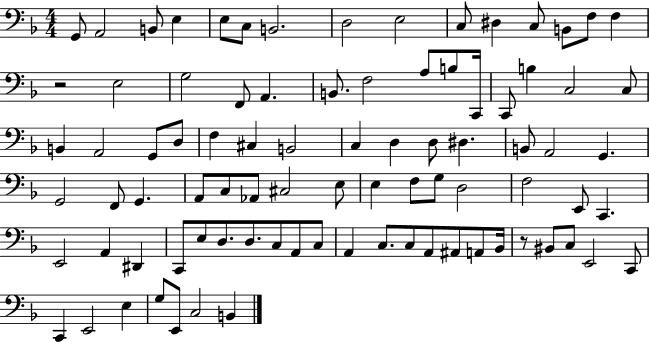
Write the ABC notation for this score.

X:1
T:
M:4/4
L:1/8
K:F clef=bass
G,, A,,4 =B,, E,2 | E, C, =B,,6 | D,4 E,4 | C, ^D,2 C, =B,, F, F,2 |
z4 E,4 | G,4 F,, A,,3 | =B,,3/2 F,4 A, =B, C,,/2 | C,, =B,2 C,4 C, |
=B,,2 A,,4 G,, D, | F,2 ^C,2 =B,,4 | C,2 D,2 D, ^D,3 | =B,, A,,4 G,,3 |
G,,4 F,, G,,3 | A,, C, _A,, ^C,4 E, | E,2 F, G, D,4 | F,4 E,, C,,3 |
E,,4 A,,2 ^D,,2 | C,, E, D,3/2 D,3/2 C, A,, C, | A,,2 C,3/2 C, A,, ^A,, =A,, B,,/2 | z ^B,, C, E,,4 C,, |
C,,2 E,,4 E,2 | G, E,, C,4 =B,,2 |]